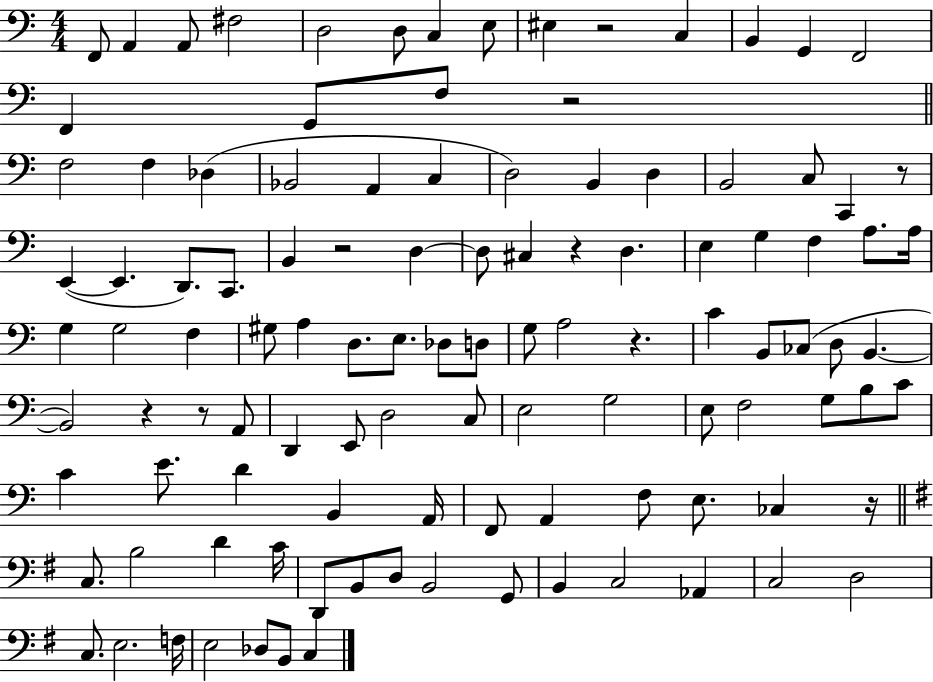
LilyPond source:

{
  \clef bass
  \numericTimeSignature
  \time 4/4
  \key c \major
  f,8 a,4 a,8 fis2 | d2 d8 c4 e8 | eis4 r2 c4 | b,4 g,4 f,2 | \break f,4 g,8 f8 r2 | \bar "||" \break \key a \minor f2 f4 des4( | bes,2 a,4 c4 | d2) b,4 d4 | b,2 c8 c,4 r8 | \break e,4~( e,4. d,8.) c,8. | b,4 r2 d4~ | d8 cis4 r4 d4. | e4 g4 f4 a8. a16 | \break g4 g2 f4 | gis8 a4 d8. e8. des8 d8 | g8 a2 r4. | c'4 b,8 ces8( d8 b,4.~ | \break b,2) r4 r8 a,8 | d,4 e,8 d2 c8 | e2 g2 | e8 f2 g8 b8 c'8 | \break c'4 e'8. d'4 b,4 a,16 | f,8 a,4 f8 e8. ces4 r16 | \bar "||" \break \key g \major c8. b2 d'4 c'16 | d,8 b,8 d8 b,2 g,8 | b,4 c2 aes,4 | c2 d2 | \break c8. e2. f16 | e2 des8 b,8 c4 | \bar "|."
}